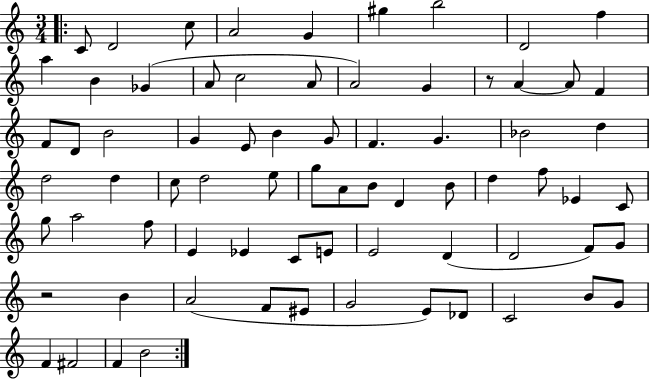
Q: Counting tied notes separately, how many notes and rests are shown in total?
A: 73